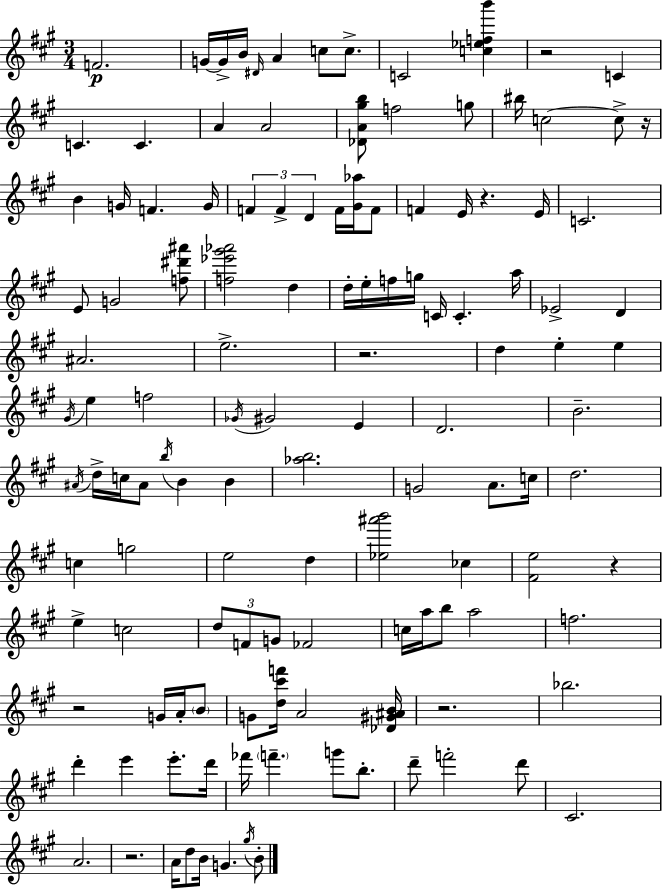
F4/h. G4/s G4/s B4/s {D#4/s} A4/q C5/e C5/e. C4/h [C5,Eb5,F5,B6]/q R/h C4/q C4/q. C4/q. A4/q A4/h [Db4,A4,G#5,B5]/e F5/h G5/e B#5/s C5/h C5/e R/s B4/q G4/s F4/q. G4/s 3(F4/q F4/q D4/q) F4/s [G#4,Ab5]/s F4/e F4/q E4/s R/q. E4/s C4/h. E4/e G4/h [F5,D#6,A#6]/e [F5,Eb6,G#6,Ab6]/h D5/q D5/s E5/s F5/s G5/s C4/s C4/q. A5/s Eb4/h D4/q A#4/h. E5/h. R/h. D5/q E5/q E5/q {G#4/s} E5/q F5/h {Gb4/s} G#4/h E4/q D4/h. B4/h. {A#4/s} D5/s C5/s A#4/e {B5/s} B4/q B4/q [Ab5,B5]/h. G4/h A4/e. C5/s D5/h. C5/q G5/h E5/h D5/q [Eb5,A#6,B6]/h Cb5/q [F#4,E5]/h R/q E5/q C5/h 3(D5/e F4/e G4/e) Fb4/h C5/s A5/s B5/e A5/h F5/h. R/h G4/s A4/s B4/e G4/e [D5,C#6,F6]/s A4/h [Db4,G#4,A#4,B4]/s R/h. Bb5/h. D6/q E6/q E6/e. D6/s Fb6/s F6/q. G6/e B5/e. D6/e F6/h D6/e C#4/h. A4/h. R/h. A4/s D5/e B4/s G4/q. {G#5/s} B4/e